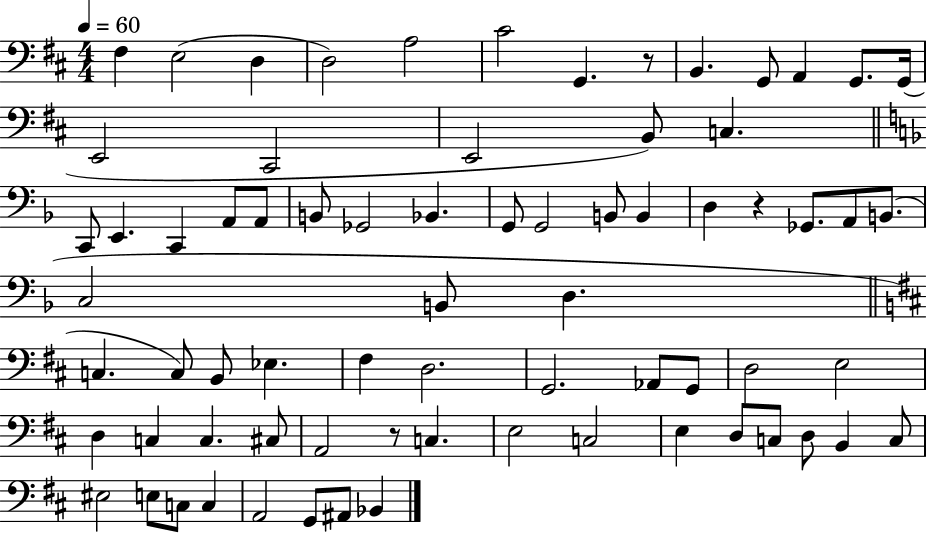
F#3/q E3/h D3/q D3/h A3/h C#4/h G2/q. R/e B2/q. G2/e A2/q G2/e. G2/s E2/h C#2/h E2/h B2/e C3/q. C2/e E2/q. C2/q A2/e A2/e B2/e Gb2/h Bb2/q. G2/e G2/h B2/e B2/q D3/q R/q Gb2/e. A2/e B2/e. C3/h B2/e D3/q. C3/q. C3/e B2/e Eb3/q. F#3/q D3/h. G2/h. Ab2/e G2/e D3/h E3/h D3/q C3/q C3/q. C#3/e A2/h R/e C3/q. E3/h C3/h E3/q D3/e C3/e D3/e B2/q C3/e E#3/h E3/e C3/e C3/q A2/h G2/e A#2/e Bb2/q